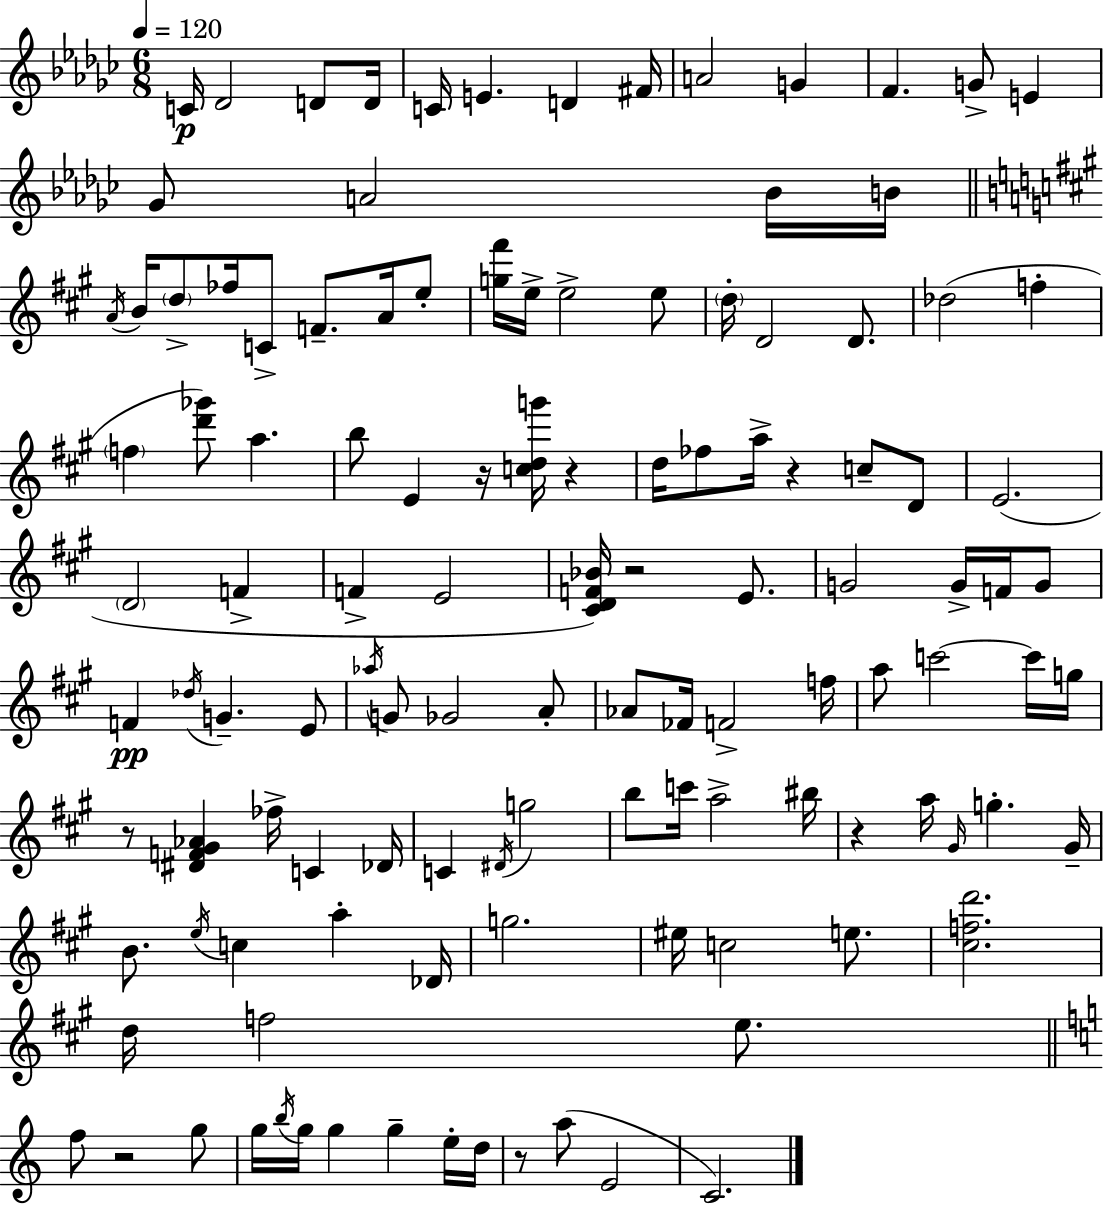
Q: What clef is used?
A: treble